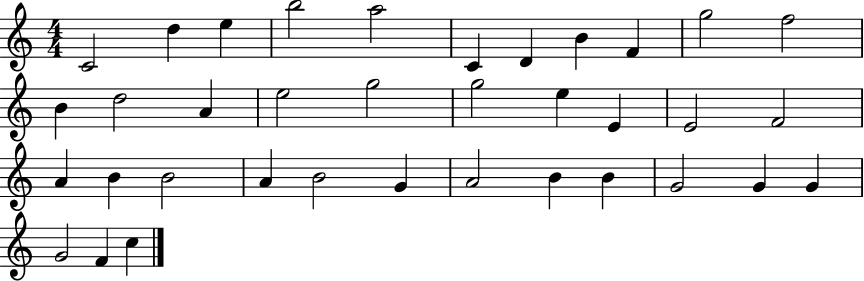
X:1
T:
M:4/4
L:1/8
K:C
C4 d2 e2 | b4 a4 | C2 D2 B2 F2 | g4 f4 |
B2 d4 A2 | e4 g4 | g4 e2 E2 | E4 F4 |
A2 B2 B4 | A2 B4 G2 | A4 B2 B2 | G4 G2 G2 |
G4 F2 c2 |]